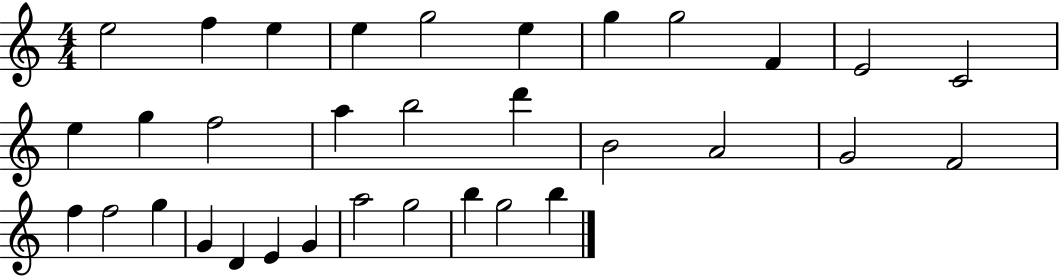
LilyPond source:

{
  \clef treble
  \numericTimeSignature
  \time 4/4
  \key c \major
  e''2 f''4 e''4 | e''4 g''2 e''4 | g''4 g''2 f'4 | e'2 c'2 | \break e''4 g''4 f''2 | a''4 b''2 d'''4 | b'2 a'2 | g'2 f'2 | \break f''4 f''2 g''4 | g'4 d'4 e'4 g'4 | a''2 g''2 | b''4 g''2 b''4 | \break \bar "|."
}